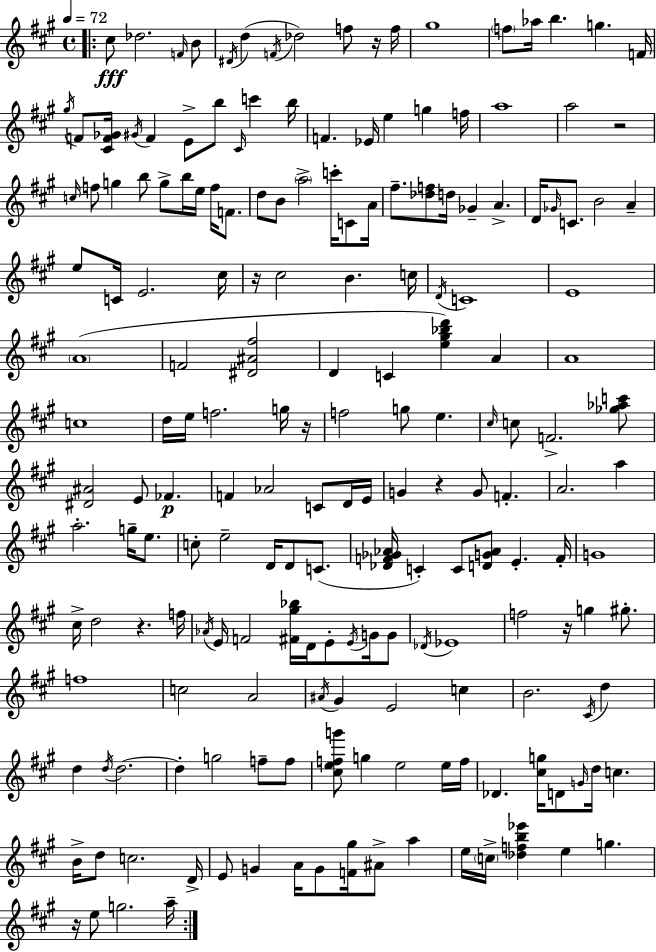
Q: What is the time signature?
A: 4/4